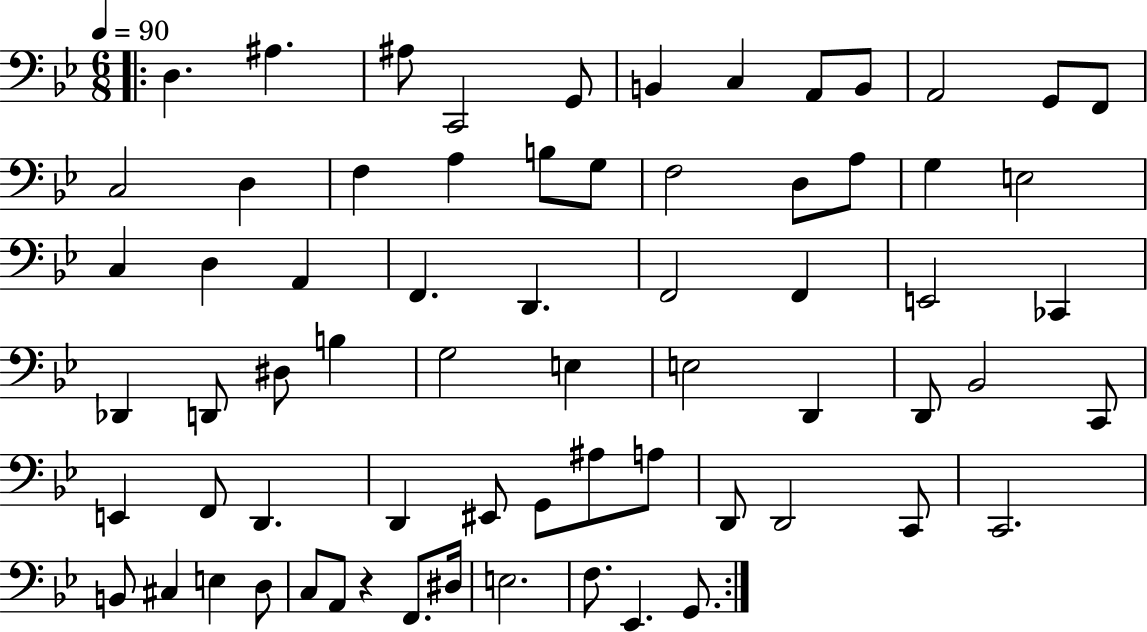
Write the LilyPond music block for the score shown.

{
  \clef bass
  \numericTimeSignature
  \time 6/8
  \key bes \major
  \tempo 4 = 90
  \repeat volta 2 { \bar ".|:" d4. ais4. | ais8 c,2 g,8 | b,4 c4 a,8 b,8 | a,2 g,8 f,8 | \break c2 d4 | f4 a4 b8 g8 | f2 d8 a8 | g4 e2 | \break c4 d4 a,4 | f,4. d,4. | f,2 f,4 | e,2 ces,4 | \break des,4 d,8 dis8 b4 | g2 e4 | e2 d,4 | d,8 bes,2 c,8 | \break e,4 f,8 d,4. | d,4 eis,8 g,8 ais8 a8 | d,8 d,2 c,8 | c,2. | \break b,8 cis4 e4 d8 | c8 a,8 r4 f,8. dis16 | e2. | f8. ees,4. g,8. | \break }
}